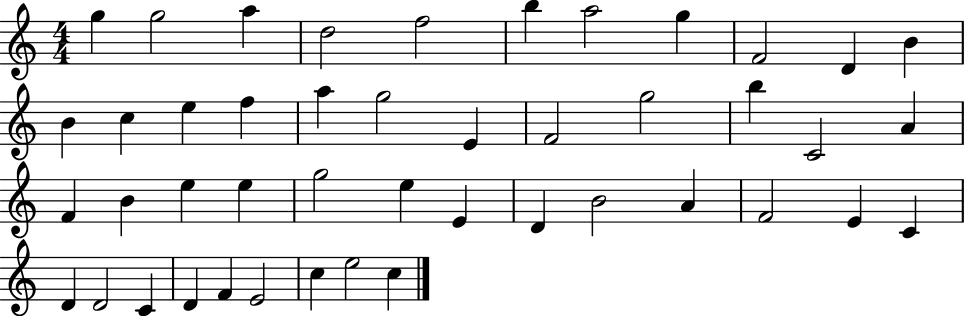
X:1
T:
M:4/4
L:1/8
K:C
g2 g4 a2 | d4 f4 | b2 a4 g2 | F4 D2 B2 |
B2 c2 e2 f2 | a2 g4 E2 | F4 g4 | b2 C4 A2 |
F2 B2 e2 e2 | g4 e2 E2 | D2 B4 A2 | F4 E2 C2 |
D2 D4 C2 | D2 F2 E4 | c2 e4 c2 |]